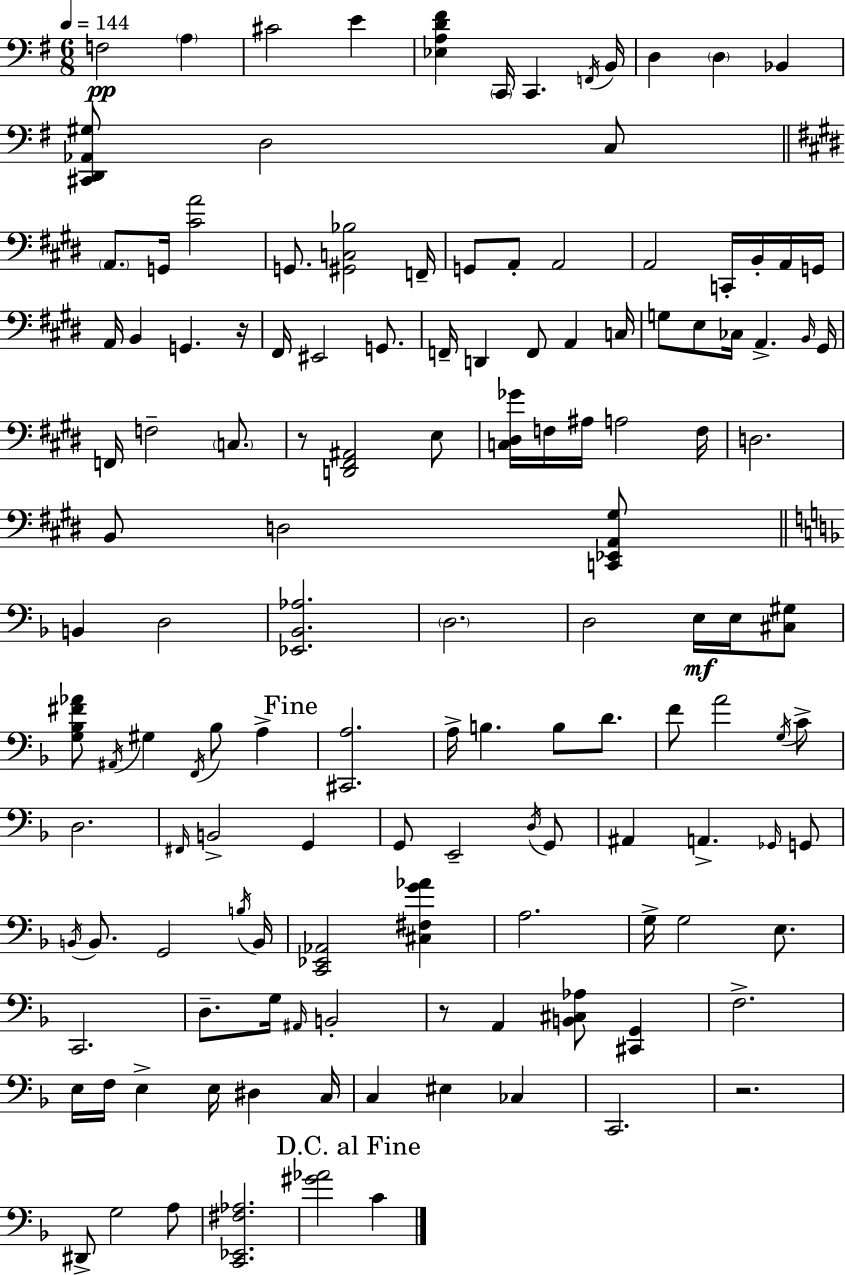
F3/h A3/q C#4/h E4/q [Eb3,A3,D4,F#4]/q C2/s C2/q. {F2/s} B2/s D3/q D3/q Bb2/q [C#2,D2,Ab2,G#3]/e D3/h C3/e A2/e. G2/s [C#4,A4]/h G2/e. [G#2,C3,Bb3]/h F2/s G2/e A2/e A2/h A2/h C2/s B2/s A2/s G2/s A2/s B2/q G2/q. R/s F#2/s E#2/h G2/e. F2/s D2/q F2/e A2/q C3/s G3/e E3/e Cb3/s A2/q. {B2/s} G#2/s F2/s F3/h C3/e. R/e [D2,F#2,A#2]/h E3/e [C3,D#3,Gb4]/s F3/s A#3/s A3/h F3/s D3/h. B2/e D3/h [C2,Eb2,A2,G#3]/e B2/q D3/h [Eb2,Bb2,Ab3]/h. D3/h. D3/h E3/s E3/s [C#3,G#3]/e [G3,Bb3,F#4,Ab4]/e {A#2/s} G#3/q {F2/s} Bb3/e A3/q [C#2,A3]/h. A3/s B3/q. B3/e D4/e. F4/e A4/h {G3/s} C4/e D3/h. {F#2/s} B2/h G2/q G2/e E2/h {D3/s} G2/e A#2/q A2/q. {Gb2/s} G2/e {B2/s} B2/e. G2/h {B3/s} B2/s [C2,Eb2,Ab2]/h [C#3,F#3,G4,Ab4]/q A3/h. G3/s G3/h E3/e. C2/h. D3/e. G3/s {A#2/s} B2/h R/e A2/q [B2,C#3,Ab3]/e [C#2,G2]/q F3/h. E3/s F3/s E3/q E3/s D#3/q C3/s C3/q E#3/q Cb3/q C2/h. R/h. D#2/e G3/h A3/e [C2,Eb2,F#3,Ab3]/h. [G#4,Ab4]/h C4/q